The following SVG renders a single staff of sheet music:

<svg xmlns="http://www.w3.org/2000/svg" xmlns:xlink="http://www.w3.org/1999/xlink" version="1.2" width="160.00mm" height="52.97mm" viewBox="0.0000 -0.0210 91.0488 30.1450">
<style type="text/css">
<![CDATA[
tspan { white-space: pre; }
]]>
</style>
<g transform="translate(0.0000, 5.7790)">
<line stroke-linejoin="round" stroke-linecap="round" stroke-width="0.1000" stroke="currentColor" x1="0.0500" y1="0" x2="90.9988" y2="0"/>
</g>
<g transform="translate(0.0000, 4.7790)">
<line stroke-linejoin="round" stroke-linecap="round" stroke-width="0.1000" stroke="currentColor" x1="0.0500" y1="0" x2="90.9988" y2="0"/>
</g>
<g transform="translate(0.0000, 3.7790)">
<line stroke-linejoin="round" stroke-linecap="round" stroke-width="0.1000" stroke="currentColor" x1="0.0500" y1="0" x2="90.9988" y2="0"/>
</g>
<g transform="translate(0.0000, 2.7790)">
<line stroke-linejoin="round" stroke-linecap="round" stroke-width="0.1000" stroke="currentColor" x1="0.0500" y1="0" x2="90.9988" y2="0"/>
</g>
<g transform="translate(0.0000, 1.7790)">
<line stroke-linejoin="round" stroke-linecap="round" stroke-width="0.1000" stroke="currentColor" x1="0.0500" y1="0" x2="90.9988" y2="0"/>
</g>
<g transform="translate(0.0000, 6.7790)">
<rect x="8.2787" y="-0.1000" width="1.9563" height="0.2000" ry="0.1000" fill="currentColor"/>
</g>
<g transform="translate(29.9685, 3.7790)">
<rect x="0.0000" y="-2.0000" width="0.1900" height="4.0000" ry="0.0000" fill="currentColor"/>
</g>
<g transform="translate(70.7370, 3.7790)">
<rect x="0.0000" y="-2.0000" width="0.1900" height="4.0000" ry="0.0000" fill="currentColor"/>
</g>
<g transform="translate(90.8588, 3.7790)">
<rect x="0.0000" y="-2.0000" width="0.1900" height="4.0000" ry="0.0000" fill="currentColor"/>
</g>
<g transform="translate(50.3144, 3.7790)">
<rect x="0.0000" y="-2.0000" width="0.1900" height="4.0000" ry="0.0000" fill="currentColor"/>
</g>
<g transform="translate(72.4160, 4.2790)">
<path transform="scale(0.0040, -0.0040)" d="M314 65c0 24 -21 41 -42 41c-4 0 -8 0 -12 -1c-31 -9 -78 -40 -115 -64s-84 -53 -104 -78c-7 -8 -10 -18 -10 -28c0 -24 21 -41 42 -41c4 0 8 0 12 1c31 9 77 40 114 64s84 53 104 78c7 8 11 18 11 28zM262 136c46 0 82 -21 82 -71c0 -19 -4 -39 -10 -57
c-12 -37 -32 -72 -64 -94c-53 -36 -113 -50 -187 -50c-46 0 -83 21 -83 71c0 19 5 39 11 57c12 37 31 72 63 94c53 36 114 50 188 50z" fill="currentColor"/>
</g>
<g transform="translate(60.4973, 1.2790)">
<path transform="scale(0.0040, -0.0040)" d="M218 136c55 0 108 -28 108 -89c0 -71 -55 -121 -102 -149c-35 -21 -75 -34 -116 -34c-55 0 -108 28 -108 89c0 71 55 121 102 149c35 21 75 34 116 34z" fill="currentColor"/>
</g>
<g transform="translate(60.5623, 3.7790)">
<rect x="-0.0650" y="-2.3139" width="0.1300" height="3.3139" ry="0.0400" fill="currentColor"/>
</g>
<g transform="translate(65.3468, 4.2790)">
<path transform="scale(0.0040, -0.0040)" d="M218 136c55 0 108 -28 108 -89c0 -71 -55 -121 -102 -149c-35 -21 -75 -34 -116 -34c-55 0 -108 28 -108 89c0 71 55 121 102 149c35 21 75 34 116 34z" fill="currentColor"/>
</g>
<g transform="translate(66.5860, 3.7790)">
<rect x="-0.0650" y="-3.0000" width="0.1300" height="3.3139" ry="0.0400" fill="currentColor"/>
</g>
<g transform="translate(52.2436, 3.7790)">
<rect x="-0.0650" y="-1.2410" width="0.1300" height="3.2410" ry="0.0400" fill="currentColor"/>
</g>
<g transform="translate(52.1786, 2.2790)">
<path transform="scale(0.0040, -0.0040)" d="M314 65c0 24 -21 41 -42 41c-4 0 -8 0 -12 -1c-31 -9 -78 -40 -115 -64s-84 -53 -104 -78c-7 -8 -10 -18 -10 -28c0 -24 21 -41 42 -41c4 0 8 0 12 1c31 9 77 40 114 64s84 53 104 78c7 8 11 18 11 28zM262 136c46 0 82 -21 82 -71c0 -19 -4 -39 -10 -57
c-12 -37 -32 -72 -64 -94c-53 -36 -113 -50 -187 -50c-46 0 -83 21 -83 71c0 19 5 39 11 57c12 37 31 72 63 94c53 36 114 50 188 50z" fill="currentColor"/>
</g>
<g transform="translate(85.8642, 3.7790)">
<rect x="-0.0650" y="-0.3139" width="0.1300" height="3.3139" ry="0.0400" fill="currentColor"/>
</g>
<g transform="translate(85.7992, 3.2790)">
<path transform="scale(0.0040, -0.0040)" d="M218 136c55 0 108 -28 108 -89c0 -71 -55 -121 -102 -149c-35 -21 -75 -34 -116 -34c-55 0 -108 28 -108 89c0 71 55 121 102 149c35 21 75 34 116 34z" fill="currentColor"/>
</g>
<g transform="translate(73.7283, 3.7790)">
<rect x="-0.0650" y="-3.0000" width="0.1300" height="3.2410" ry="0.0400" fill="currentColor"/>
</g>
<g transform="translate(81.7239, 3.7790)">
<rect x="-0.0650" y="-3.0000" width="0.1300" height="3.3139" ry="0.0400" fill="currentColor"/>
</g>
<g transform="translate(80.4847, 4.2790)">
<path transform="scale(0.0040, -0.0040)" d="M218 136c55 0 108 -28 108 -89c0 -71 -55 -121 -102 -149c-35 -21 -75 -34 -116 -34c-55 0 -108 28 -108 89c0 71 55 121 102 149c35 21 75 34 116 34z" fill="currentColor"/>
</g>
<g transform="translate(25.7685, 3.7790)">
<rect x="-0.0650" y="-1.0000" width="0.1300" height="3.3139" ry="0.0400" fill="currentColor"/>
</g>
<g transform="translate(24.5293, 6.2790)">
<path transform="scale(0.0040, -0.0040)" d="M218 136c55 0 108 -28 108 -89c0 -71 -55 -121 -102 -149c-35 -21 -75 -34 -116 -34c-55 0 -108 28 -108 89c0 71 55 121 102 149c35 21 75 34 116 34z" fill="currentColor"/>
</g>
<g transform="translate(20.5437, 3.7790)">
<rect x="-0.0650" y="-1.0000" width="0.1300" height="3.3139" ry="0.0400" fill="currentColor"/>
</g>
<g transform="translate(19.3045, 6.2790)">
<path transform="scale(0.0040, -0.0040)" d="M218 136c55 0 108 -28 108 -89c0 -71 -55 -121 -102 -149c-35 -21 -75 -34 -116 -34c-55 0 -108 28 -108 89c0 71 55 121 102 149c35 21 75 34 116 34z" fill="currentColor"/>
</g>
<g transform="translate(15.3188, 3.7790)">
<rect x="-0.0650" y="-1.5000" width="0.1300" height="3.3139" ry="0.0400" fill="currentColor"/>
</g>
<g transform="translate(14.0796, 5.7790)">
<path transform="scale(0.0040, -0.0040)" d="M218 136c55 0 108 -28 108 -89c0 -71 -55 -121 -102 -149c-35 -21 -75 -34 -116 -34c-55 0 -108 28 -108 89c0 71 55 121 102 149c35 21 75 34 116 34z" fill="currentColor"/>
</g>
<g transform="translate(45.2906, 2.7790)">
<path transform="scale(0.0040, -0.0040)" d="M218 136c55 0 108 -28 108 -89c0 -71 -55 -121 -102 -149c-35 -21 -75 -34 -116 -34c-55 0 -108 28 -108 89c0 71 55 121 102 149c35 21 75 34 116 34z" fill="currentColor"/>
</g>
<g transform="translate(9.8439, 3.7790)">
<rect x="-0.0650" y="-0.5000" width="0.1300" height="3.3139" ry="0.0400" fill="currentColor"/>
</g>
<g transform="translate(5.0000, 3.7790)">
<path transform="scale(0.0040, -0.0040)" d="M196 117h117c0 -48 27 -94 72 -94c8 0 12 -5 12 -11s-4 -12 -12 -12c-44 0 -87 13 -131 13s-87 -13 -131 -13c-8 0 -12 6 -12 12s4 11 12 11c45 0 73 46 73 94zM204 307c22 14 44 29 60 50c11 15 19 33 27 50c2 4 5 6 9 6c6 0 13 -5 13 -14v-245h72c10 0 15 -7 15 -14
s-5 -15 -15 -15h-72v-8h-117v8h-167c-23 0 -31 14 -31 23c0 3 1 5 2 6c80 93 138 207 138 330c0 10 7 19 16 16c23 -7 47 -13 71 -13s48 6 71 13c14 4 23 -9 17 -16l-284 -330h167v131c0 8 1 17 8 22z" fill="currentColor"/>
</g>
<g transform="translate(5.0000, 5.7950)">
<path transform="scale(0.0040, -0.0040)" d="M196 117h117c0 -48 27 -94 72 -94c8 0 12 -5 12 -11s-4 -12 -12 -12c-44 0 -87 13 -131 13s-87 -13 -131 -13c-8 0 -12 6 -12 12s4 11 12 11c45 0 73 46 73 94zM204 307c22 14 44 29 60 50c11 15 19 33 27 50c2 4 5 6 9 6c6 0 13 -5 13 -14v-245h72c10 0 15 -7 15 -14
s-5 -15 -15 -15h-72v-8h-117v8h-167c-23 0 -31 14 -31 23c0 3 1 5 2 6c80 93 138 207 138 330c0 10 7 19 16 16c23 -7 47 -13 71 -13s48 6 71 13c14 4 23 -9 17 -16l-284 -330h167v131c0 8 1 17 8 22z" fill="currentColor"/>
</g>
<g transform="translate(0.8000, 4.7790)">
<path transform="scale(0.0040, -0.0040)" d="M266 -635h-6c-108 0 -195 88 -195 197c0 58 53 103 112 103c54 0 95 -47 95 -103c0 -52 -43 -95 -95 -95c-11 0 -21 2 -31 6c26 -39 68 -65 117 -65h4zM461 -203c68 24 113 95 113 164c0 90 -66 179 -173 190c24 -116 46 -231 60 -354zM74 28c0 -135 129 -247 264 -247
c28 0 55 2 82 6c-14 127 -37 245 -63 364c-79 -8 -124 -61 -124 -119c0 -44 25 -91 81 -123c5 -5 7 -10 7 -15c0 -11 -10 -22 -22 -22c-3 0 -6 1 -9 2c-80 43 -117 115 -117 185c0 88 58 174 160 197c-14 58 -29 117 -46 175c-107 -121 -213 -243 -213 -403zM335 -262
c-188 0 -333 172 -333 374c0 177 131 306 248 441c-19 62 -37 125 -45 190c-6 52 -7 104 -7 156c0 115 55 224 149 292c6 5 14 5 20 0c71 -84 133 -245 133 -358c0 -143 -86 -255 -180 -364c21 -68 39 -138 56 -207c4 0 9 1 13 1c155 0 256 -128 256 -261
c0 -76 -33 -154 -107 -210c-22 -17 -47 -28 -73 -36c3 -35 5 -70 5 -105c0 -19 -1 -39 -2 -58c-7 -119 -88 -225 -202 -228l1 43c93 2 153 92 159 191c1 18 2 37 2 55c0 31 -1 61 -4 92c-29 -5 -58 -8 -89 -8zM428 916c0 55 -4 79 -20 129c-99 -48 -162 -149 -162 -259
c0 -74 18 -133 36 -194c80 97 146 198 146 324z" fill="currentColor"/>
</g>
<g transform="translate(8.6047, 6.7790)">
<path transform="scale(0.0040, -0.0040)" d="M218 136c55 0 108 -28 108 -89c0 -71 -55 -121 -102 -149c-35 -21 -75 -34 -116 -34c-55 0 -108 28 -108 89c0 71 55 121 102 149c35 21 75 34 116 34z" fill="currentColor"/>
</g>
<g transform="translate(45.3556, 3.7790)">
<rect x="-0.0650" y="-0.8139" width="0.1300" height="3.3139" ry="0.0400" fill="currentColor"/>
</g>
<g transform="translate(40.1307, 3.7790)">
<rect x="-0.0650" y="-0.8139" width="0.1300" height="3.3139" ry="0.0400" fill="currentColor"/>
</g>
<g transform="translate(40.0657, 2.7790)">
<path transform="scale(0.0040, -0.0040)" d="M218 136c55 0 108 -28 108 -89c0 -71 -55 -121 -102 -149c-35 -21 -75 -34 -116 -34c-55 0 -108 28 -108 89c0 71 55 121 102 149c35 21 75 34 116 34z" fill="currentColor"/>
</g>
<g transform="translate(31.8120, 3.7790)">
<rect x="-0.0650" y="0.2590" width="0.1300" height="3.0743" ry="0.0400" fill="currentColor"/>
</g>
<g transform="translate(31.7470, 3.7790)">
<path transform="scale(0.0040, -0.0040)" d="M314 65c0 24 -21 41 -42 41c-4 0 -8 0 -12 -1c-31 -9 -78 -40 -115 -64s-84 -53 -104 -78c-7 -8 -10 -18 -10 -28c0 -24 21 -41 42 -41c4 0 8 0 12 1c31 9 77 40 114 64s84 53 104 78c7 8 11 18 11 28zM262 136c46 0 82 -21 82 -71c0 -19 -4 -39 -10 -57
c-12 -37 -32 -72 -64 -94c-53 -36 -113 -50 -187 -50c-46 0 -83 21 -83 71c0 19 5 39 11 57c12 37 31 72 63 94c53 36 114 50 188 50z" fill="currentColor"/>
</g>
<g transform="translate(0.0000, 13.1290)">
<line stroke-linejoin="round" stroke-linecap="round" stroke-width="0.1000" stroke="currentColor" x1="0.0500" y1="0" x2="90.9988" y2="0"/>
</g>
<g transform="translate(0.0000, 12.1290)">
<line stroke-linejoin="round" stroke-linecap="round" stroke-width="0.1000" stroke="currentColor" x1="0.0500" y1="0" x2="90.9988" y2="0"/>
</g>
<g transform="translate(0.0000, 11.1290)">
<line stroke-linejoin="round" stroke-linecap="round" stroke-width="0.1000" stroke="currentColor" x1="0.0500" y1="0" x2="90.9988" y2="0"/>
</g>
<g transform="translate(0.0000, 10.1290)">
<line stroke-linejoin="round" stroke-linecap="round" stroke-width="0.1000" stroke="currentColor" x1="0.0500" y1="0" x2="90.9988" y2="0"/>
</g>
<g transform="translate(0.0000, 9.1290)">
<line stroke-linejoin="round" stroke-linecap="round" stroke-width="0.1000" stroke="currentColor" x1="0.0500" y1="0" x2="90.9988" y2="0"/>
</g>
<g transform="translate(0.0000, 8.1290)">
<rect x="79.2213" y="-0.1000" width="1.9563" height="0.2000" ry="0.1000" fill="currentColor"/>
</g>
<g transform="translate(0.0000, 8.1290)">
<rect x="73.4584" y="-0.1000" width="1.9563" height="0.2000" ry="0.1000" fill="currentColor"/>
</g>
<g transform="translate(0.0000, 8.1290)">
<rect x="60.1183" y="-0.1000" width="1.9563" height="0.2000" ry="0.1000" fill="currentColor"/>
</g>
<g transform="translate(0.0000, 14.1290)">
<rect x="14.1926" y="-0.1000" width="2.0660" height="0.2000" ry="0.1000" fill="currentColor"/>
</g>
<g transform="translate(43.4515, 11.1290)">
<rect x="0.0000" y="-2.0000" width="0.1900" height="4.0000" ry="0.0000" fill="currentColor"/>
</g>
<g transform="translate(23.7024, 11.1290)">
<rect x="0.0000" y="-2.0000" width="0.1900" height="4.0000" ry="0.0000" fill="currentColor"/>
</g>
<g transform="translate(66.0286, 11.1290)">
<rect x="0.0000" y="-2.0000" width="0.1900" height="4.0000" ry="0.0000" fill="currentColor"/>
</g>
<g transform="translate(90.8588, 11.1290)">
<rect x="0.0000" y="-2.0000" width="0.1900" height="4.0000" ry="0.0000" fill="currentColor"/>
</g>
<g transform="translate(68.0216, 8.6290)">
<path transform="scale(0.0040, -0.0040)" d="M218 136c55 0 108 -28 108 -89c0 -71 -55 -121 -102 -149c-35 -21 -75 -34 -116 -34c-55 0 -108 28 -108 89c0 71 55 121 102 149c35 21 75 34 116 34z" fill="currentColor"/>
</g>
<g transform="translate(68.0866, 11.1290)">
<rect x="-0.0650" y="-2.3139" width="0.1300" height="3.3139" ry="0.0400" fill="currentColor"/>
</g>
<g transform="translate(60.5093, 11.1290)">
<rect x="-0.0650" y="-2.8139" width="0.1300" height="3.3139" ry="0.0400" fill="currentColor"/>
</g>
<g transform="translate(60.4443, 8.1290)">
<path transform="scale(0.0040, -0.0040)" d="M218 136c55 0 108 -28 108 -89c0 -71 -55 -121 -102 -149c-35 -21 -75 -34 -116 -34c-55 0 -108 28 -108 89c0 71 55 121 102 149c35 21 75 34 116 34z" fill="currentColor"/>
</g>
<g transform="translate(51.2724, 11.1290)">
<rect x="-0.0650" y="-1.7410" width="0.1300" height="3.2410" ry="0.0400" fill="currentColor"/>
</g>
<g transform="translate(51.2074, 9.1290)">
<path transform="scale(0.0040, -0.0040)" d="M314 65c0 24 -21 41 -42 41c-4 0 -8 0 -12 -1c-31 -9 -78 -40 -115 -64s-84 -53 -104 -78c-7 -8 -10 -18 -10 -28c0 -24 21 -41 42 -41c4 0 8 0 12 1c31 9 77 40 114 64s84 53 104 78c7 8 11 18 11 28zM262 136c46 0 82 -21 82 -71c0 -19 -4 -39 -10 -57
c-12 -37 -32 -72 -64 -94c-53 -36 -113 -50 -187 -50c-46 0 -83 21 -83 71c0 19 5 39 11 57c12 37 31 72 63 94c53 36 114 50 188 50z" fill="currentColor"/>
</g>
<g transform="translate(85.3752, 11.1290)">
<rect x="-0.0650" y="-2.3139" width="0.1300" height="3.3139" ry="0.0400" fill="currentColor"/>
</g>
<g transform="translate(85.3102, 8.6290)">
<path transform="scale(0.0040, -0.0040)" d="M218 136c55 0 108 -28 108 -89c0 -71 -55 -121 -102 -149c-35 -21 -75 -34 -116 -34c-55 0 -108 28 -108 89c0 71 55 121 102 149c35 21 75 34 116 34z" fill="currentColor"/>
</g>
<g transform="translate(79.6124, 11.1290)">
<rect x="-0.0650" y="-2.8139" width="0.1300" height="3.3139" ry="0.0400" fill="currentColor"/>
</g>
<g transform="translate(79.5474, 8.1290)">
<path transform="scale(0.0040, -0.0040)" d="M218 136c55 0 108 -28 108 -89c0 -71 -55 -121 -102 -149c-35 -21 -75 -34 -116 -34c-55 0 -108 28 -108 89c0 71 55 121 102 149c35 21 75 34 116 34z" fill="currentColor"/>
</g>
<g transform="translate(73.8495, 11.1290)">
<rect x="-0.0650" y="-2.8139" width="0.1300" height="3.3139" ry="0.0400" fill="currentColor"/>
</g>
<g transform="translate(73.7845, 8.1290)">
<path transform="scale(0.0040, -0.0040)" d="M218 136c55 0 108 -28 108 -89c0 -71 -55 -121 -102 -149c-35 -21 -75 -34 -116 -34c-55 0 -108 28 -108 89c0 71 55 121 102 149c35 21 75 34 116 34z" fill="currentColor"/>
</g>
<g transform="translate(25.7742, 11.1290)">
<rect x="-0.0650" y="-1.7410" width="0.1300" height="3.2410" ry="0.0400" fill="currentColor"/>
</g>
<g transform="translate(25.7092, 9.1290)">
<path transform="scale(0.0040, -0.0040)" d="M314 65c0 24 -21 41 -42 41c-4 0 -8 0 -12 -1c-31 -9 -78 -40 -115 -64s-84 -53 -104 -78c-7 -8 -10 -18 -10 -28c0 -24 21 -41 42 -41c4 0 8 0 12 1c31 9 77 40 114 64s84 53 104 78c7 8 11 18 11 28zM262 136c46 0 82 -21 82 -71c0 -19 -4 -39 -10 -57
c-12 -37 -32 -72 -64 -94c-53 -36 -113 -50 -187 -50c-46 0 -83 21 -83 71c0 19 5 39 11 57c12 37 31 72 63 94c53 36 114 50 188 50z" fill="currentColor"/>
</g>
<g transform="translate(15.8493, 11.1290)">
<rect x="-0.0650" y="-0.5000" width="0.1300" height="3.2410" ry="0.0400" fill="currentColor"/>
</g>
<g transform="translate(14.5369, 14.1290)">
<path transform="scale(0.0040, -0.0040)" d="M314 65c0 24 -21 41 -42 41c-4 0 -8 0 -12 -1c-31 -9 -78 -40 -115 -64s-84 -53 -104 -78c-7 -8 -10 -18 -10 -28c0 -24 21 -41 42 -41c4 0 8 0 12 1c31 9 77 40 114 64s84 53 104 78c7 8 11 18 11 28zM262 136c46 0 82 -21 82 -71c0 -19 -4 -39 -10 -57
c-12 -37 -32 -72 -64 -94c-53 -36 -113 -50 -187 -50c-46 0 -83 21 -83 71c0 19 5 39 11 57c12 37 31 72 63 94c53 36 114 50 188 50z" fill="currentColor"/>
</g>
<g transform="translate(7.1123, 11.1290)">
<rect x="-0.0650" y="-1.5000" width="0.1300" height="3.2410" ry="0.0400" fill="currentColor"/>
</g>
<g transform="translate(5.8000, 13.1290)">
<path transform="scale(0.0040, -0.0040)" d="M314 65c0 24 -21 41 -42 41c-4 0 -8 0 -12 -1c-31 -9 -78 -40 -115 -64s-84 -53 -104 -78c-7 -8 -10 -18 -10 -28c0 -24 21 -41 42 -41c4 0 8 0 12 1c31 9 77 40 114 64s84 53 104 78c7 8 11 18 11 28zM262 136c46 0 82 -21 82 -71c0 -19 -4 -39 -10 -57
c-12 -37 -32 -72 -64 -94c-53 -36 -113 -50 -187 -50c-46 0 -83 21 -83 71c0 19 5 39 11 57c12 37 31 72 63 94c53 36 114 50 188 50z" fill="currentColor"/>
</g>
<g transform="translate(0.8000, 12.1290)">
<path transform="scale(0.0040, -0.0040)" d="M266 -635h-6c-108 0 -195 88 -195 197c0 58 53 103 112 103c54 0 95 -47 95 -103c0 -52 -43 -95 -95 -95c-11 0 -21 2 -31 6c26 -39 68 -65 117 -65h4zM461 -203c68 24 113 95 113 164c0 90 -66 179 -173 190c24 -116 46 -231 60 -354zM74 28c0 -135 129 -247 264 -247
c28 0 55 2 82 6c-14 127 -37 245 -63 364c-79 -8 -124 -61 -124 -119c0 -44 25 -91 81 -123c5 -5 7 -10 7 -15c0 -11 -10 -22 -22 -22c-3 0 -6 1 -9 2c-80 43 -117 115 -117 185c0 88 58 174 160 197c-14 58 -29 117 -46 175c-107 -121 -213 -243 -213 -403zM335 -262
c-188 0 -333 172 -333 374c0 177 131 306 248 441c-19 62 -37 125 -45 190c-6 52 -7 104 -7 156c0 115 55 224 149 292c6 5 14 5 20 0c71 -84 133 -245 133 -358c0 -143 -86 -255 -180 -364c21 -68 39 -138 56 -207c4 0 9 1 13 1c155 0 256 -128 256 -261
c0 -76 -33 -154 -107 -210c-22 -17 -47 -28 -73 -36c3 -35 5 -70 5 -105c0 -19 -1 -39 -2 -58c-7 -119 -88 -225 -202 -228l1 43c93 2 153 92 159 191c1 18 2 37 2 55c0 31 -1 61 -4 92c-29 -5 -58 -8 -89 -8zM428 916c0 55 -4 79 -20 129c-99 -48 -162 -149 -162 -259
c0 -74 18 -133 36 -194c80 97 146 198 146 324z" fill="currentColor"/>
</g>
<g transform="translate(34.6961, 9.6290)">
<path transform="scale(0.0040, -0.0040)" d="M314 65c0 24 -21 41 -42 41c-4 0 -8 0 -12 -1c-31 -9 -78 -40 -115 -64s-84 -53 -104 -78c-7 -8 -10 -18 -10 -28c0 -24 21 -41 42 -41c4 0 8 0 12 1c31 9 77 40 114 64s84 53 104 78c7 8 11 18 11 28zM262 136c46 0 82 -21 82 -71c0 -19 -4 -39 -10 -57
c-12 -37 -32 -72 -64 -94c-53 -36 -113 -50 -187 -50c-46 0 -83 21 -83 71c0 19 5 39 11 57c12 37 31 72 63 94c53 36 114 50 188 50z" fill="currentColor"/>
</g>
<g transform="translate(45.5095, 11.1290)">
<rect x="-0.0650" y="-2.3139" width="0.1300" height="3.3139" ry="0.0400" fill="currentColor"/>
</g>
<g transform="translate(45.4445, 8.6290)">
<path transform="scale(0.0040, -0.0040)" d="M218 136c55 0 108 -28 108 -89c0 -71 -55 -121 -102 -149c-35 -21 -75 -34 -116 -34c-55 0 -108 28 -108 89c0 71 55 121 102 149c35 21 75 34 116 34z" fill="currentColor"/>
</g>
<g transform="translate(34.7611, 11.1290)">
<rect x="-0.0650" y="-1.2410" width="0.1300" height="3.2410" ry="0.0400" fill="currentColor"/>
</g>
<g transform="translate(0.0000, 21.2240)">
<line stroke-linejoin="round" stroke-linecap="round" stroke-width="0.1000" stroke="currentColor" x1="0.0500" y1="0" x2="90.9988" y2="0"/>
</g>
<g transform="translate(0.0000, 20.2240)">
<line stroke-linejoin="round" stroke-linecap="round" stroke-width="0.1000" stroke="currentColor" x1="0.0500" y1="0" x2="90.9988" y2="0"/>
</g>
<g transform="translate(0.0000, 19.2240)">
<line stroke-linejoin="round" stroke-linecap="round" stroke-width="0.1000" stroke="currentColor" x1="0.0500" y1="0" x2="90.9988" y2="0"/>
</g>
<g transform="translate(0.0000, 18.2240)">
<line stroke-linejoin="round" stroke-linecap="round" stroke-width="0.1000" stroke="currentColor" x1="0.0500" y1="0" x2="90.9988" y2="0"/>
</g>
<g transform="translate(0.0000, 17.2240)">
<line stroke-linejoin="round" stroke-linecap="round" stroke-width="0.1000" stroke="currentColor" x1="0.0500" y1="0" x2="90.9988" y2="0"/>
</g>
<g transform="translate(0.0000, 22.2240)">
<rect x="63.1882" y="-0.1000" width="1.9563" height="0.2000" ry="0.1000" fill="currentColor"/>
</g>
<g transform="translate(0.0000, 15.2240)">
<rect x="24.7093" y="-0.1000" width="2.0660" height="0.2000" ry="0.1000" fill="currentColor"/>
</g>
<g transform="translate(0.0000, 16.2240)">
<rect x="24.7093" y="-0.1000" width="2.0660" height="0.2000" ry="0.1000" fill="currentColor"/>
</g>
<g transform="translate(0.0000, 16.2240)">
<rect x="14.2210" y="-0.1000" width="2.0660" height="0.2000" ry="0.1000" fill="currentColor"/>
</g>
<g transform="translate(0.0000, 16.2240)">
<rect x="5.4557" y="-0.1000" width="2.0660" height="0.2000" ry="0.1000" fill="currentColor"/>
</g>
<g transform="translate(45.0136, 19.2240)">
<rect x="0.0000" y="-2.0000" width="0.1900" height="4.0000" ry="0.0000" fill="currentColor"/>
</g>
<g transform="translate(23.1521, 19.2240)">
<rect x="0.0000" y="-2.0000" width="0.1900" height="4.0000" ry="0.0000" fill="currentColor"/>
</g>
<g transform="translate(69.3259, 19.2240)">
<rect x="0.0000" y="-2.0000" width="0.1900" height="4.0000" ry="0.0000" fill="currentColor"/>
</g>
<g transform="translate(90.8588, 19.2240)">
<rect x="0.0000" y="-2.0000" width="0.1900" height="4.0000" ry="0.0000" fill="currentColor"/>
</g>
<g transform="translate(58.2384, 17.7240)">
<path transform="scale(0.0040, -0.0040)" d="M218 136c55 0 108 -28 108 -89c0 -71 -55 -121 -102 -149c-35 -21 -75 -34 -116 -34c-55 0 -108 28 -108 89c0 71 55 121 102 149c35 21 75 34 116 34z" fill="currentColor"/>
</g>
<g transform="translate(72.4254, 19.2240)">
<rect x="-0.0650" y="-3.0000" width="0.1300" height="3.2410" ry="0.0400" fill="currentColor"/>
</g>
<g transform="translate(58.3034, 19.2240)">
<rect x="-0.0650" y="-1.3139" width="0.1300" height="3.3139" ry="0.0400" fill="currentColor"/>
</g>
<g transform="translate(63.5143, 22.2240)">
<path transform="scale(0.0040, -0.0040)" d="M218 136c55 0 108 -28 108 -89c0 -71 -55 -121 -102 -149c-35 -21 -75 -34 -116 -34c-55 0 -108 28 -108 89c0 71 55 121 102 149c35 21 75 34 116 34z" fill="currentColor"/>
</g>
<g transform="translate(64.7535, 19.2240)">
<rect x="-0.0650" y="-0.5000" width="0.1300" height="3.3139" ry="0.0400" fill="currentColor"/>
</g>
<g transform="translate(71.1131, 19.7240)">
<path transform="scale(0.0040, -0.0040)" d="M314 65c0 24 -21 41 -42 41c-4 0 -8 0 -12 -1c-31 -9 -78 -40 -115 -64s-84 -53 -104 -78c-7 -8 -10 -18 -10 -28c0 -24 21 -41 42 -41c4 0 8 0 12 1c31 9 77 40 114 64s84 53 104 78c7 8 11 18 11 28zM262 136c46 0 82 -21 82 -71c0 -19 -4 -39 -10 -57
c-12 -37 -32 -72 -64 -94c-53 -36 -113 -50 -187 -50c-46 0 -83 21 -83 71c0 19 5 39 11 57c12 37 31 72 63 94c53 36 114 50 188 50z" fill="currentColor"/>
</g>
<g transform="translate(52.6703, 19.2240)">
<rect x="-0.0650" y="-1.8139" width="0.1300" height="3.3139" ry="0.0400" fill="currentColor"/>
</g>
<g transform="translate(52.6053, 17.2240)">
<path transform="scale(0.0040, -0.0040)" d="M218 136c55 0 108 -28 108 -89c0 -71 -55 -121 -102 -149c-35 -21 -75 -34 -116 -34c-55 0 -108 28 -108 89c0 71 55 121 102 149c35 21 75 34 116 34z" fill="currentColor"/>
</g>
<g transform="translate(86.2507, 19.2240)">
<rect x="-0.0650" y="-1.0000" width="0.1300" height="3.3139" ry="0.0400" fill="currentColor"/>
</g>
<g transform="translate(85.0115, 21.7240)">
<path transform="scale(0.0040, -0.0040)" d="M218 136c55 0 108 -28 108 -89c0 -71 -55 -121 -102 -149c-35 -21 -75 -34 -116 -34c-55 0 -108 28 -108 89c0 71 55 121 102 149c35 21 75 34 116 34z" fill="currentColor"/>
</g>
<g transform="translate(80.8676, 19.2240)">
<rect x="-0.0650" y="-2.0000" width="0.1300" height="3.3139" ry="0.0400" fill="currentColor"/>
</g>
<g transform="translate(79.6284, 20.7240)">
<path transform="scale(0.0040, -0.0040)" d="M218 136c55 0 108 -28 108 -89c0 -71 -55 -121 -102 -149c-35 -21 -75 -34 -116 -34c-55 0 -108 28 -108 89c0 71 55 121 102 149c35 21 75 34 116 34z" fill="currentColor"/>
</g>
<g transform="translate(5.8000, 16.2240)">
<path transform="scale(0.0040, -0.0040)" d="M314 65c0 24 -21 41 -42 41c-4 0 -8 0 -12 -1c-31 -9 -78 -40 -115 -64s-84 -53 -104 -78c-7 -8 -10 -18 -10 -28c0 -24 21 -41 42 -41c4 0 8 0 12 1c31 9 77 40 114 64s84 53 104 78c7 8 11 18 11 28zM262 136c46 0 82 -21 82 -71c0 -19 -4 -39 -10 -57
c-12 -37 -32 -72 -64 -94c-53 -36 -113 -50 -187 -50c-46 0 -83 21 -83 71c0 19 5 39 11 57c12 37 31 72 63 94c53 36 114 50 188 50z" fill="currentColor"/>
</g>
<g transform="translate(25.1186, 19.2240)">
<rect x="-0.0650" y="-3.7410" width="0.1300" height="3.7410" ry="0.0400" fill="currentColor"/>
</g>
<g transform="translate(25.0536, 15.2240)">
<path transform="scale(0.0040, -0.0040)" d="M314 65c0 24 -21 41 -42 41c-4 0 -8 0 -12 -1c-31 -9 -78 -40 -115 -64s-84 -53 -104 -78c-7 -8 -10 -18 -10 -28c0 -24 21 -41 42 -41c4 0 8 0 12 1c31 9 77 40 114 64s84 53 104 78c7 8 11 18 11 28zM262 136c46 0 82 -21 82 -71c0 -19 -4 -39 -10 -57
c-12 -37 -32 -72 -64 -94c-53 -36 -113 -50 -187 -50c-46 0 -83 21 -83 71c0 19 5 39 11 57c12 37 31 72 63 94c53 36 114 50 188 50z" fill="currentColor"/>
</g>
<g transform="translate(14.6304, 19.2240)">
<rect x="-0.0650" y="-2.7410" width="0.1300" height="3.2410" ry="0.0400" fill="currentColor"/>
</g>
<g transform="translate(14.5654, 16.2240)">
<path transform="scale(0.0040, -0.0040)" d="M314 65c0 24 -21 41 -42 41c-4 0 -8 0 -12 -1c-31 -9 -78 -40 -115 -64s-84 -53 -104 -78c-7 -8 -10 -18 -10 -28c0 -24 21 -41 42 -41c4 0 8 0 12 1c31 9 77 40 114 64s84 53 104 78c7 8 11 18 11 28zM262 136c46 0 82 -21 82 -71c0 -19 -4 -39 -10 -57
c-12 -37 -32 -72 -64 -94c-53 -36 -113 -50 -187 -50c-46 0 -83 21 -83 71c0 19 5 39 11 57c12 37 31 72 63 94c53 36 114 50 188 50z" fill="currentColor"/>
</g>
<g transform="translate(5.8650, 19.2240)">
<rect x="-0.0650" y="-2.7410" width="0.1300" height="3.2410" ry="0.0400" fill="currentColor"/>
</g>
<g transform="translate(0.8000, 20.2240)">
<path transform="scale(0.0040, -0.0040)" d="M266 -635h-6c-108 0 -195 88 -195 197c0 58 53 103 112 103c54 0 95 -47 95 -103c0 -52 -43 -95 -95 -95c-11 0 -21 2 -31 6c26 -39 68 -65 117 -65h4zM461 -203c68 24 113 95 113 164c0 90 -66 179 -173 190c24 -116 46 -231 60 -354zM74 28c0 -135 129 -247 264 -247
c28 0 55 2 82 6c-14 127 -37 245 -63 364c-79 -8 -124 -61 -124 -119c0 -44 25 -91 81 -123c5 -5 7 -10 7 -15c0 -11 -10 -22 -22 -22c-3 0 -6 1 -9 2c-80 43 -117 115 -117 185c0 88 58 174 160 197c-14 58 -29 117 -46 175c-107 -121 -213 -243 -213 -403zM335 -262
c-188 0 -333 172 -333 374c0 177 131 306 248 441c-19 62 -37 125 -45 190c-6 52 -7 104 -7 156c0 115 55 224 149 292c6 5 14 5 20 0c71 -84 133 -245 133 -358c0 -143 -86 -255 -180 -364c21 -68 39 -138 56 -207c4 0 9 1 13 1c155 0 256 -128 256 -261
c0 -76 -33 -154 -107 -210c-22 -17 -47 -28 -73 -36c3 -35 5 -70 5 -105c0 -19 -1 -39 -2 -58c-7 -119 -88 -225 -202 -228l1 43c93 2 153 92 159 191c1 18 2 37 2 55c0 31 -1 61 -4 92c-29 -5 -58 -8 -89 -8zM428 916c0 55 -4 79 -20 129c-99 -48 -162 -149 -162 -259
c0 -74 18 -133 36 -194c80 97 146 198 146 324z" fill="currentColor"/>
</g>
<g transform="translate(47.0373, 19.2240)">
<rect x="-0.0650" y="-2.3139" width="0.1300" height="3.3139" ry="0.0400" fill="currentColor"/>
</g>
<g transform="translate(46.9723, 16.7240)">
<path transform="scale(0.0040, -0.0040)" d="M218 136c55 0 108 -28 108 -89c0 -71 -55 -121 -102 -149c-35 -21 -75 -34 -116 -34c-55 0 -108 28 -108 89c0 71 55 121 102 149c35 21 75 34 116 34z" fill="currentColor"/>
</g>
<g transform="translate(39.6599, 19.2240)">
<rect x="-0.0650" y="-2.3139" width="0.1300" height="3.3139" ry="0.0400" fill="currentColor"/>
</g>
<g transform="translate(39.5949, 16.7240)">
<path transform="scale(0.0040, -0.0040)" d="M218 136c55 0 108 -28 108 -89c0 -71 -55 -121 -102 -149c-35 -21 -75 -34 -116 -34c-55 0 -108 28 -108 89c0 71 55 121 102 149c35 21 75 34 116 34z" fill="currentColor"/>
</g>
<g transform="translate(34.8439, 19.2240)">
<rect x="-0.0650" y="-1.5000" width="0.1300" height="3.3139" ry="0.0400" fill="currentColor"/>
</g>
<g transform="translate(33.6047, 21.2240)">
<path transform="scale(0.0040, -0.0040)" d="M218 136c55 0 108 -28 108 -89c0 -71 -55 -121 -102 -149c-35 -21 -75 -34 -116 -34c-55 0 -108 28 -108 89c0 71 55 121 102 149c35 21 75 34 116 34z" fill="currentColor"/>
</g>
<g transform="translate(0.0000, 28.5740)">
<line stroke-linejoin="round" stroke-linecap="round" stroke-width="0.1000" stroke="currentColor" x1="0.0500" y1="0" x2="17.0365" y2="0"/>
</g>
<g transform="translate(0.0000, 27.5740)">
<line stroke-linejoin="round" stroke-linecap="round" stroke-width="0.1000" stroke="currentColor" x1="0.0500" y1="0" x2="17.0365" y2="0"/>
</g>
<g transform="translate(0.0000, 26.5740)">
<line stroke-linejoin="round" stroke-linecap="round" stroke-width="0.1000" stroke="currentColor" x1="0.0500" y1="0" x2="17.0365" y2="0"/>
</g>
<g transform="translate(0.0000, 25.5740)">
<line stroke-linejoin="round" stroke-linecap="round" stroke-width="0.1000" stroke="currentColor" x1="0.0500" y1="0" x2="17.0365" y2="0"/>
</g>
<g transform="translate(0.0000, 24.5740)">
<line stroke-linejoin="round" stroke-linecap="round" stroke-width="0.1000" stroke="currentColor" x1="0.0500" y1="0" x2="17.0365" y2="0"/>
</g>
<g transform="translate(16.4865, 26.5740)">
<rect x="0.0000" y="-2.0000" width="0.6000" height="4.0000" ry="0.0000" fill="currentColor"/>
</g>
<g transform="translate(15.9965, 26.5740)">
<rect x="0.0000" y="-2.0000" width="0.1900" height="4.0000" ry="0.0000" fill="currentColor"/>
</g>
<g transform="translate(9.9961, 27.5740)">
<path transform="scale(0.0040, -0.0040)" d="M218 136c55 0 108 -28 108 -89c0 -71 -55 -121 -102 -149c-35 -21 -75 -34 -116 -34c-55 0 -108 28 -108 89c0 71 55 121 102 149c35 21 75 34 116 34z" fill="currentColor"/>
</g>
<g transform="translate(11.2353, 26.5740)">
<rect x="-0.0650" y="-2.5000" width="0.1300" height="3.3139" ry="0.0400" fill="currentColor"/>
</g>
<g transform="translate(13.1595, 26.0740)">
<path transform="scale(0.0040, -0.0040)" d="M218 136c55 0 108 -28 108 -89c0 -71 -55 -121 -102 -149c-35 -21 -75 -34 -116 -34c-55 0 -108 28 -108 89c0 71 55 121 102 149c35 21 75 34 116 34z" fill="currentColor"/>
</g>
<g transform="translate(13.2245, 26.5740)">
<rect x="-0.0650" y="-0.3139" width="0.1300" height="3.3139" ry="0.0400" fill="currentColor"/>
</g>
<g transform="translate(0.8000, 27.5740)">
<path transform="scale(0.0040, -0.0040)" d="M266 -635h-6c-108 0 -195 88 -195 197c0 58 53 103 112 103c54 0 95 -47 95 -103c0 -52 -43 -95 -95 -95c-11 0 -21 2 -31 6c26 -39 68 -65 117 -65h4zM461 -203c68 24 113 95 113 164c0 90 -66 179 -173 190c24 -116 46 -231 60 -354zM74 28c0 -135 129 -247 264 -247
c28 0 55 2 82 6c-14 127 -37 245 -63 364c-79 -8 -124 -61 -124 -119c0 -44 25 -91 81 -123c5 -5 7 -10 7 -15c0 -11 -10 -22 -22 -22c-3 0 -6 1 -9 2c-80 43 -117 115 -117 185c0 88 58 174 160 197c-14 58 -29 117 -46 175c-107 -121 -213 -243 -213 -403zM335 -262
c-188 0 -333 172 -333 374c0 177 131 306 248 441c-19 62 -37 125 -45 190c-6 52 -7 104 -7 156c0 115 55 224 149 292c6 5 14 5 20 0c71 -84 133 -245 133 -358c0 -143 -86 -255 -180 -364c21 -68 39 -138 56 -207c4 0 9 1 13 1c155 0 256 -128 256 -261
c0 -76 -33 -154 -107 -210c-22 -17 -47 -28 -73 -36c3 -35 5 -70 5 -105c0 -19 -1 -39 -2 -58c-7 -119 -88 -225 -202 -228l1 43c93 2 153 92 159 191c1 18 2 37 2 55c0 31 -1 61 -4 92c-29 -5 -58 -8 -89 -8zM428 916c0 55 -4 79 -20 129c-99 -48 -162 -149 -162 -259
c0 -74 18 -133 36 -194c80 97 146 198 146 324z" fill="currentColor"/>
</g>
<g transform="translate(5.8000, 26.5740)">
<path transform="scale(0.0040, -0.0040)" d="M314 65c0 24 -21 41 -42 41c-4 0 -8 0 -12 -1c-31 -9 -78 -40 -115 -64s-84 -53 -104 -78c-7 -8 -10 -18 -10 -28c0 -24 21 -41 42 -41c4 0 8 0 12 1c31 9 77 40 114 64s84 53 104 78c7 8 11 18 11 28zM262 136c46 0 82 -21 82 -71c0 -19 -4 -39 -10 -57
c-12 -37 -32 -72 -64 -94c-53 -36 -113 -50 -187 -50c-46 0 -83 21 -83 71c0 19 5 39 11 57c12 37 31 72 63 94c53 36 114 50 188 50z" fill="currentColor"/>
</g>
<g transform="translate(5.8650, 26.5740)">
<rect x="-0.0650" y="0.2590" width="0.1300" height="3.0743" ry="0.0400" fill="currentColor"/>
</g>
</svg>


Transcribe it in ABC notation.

X:1
T:
M:4/4
L:1/8
K:C
C2 E2 D2 D2 | B4 d2 d2 | e4 g2 A2 | A4 A2 c2 |
E4 C4 | f4 e4 | g2 f4 a2 | g2 a2 a2 g2 |
a4 a4 | c'4 E2 g2 | g2 f2 e2 C2 | A4 F2 D2 |
B4 G2 c2 |]